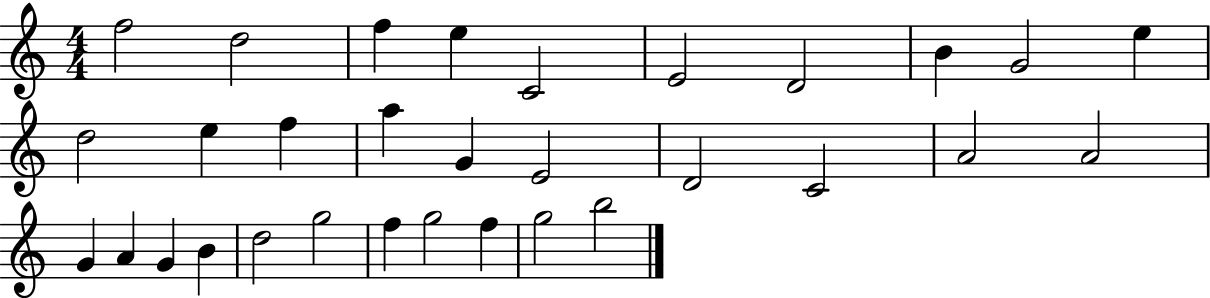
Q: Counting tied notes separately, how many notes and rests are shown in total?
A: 31